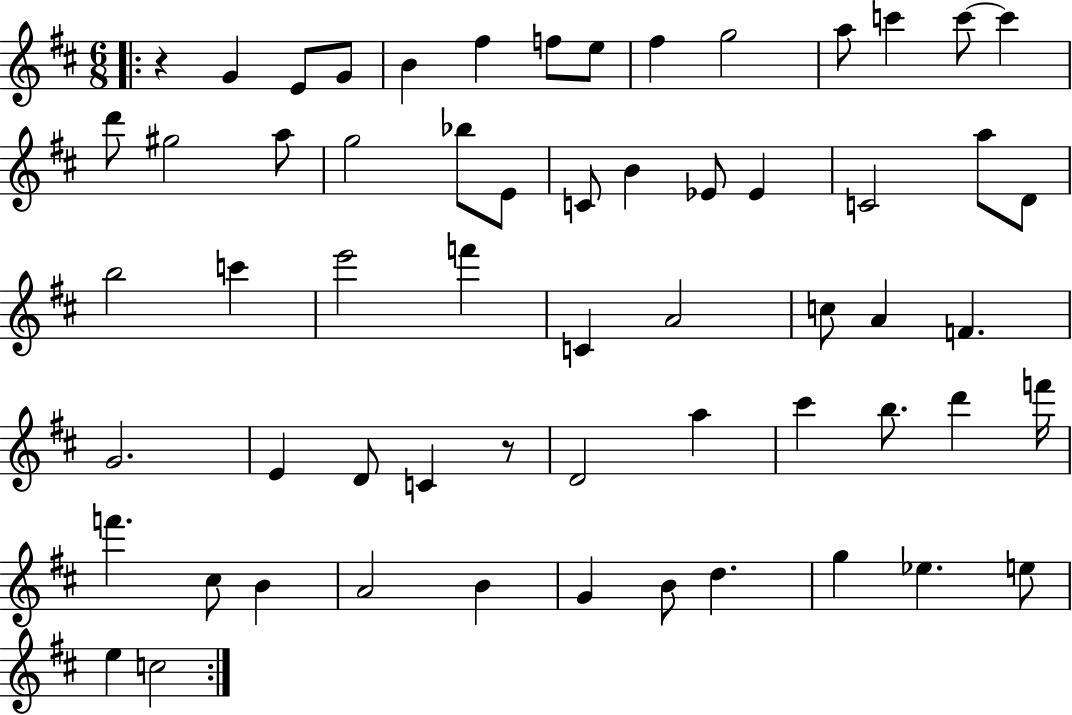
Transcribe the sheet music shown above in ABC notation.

X:1
T:
M:6/8
L:1/8
K:D
|: z2 G2 E G | B2 f2 =f e | f2 g4 | a =c'2 =c'- =c'2 |
d' ^g4 a | g4 _b E | =C B2 _E _E2 | =C4 a D |
b4 =c'2 | e'4 =f'2 | =C2 A4 | =c A2 =F3 |
G6 | E2 D =C2 z | D4 a2 | c'2 b3/2 d'2 =f'/2 |
=f'3 c B2 | A4 B2 | G2 B d3 | g2 _e3 =e |
e2 =c4 :|